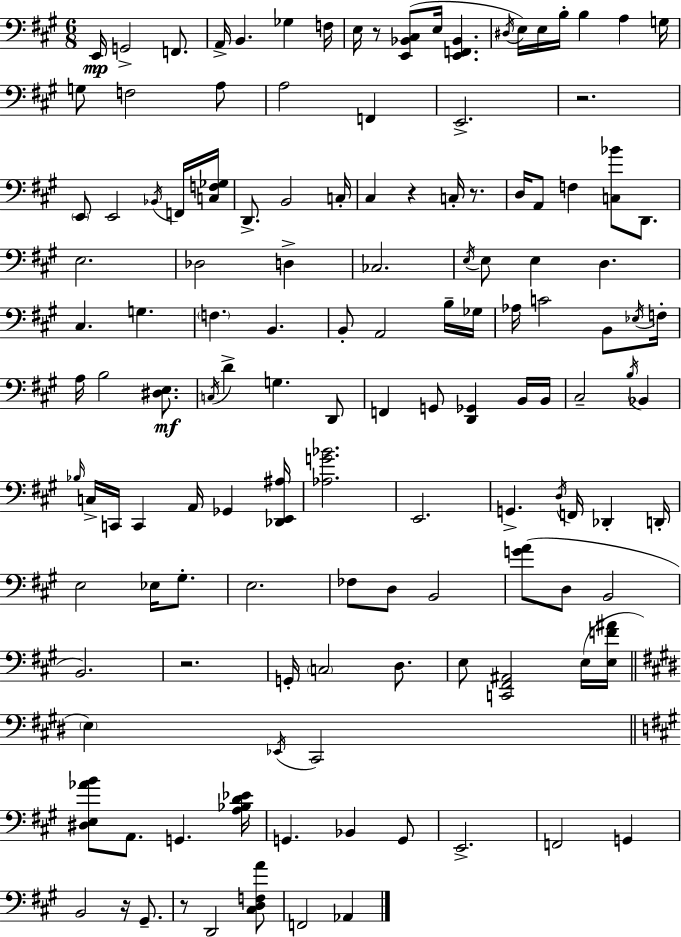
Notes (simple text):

E2/s G2/h F2/e. A2/s B2/q. Gb3/q F3/s E3/s R/e [E2,Bb2,C#3]/e E3/s [E2,F2,Bb2]/q. {D#3/s} E3/s E3/s B3/s B3/q A3/q G3/s G3/e F3/h A3/e A3/h F2/q E2/h. R/h. E2/e E2/h {Bb2/s} F2/s [C3,F3,Gb3]/s D2/e. B2/h C3/s C#3/q R/q C3/s R/e. D3/s A2/e F3/q [C3,Bb4]/e D2/e. E3/h. Db3/h D3/q Cb3/h. {E3/s} E3/e E3/q D3/q. C#3/q. G3/q. F3/q. B2/q. B2/e A2/h B3/s Gb3/s Ab3/s C4/h B2/e {Eb3/s} F3/s A3/s B3/h [D#3,E3]/e. {C3/s} D4/q G3/q. D2/e F2/q G2/e [D2,Gb2]/q B2/s B2/s C#3/h {B3/s} Bb2/q {Bb3/s} C3/s C2/s C2/q A2/s Gb2/q [Db2,E2,A#3]/s [Ab3,G4,Bb4]/h. E2/h. G2/q. {D3/s} F2/s Db2/q D2/s E3/h Eb3/s G#3/e. E3/h. Fb3/e D3/e B2/h [G4,A4]/e D3/e B2/h B2/h. R/h. G2/s C3/h D3/e. E3/e [C2,F#2,A#2]/h E3/s [E3,F4,A#4]/s E3/q {Eb2/s} C#2/h [D#3,E3,Ab4,B4]/e A2/e. G2/q. [A3,Bb3,D4,Eb4]/s G2/q. Bb2/q G2/e E2/h. F2/h G2/q B2/h R/s G#2/e. R/e D2/h [C#3,D3,F3,A4]/e F2/h Ab2/q